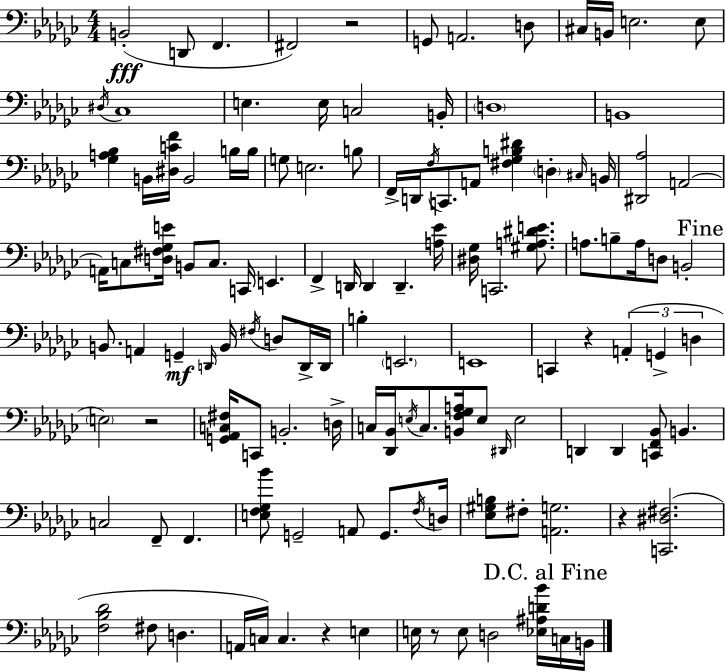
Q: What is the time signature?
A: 4/4